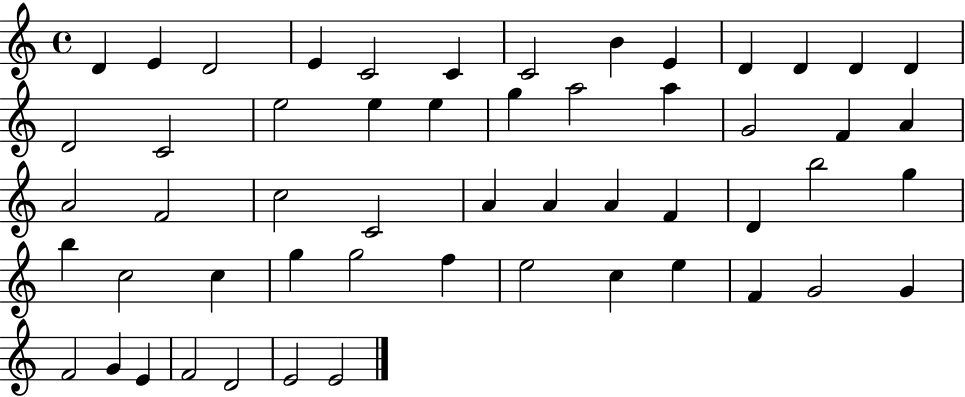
X:1
T:
M:C
L:1/8
K:C
D2 E2 D4 | E2 C4 C2 | C4 B2 E2 | D2 D2 D2 D2 |
D4 C4 | e4 e2 e2 | g2 a4 a2 | G4 F2 A2 |
A4 F4 | c4 C4 | A2 A2 A2 F2 | D2 b4 g2 |
b2 c4 c2 | g2 g4 f2 | e4 c2 e2 | F2 G4 G2 |
F4 G2 E2 | F4 D4 | E4 E4 |]